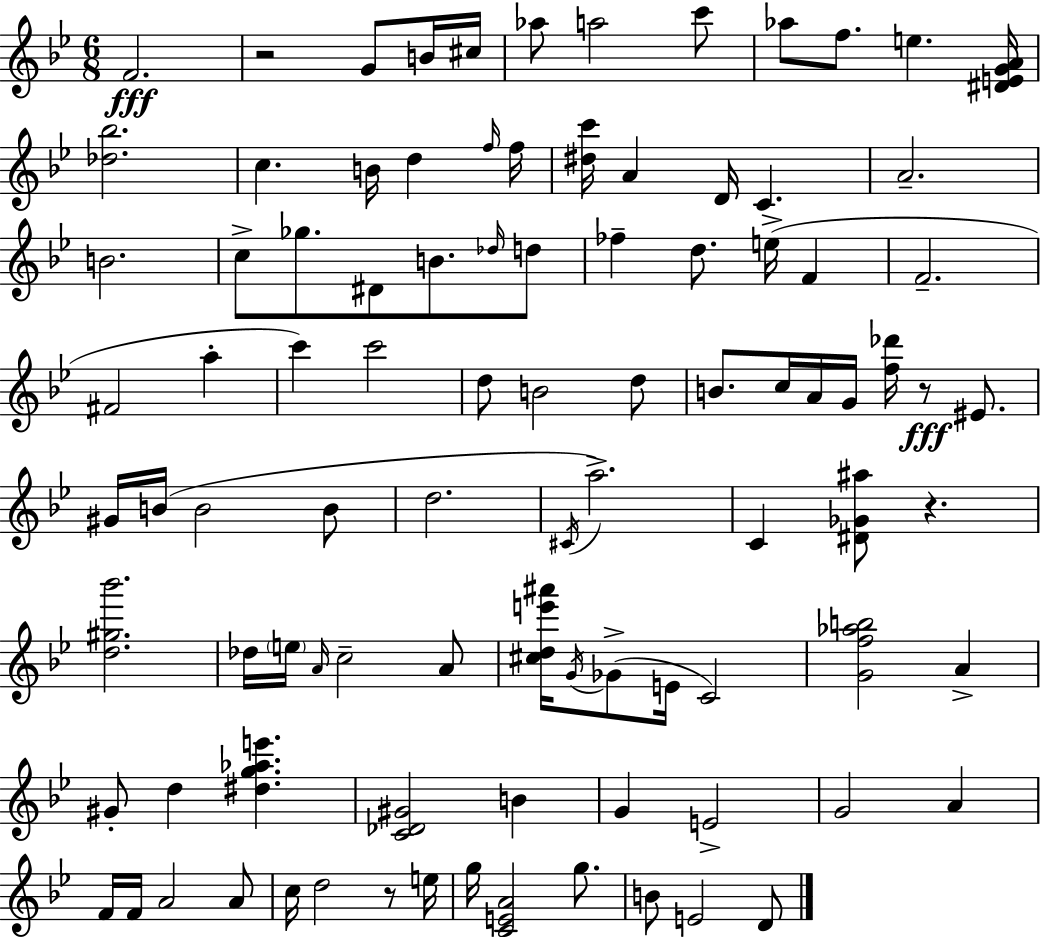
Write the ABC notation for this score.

X:1
T:
M:6/8
L:1/8
K:Bb
!fff!F6 | z4 G =B/2 ^c/2 | _a =a4 c' | _a f3/2 =e3 [^D=EG=A]/2 |
[_db]6 | c3 =B/2 d2 {f/2} f/2 | [^dc']/2 A2 =D/2 C3 | !tenuto!A6 |
=B6 | !accent!c _g3/2 ^D =B3/2 {_d/2} =d | !tenuto!_f2 d3/2 (!accent!=e/2 =F2 | !tenuto!F6 |
^F4 .a2 | c'2) c'4 | d =B4 d | =B3/2 c/2 A/2 G/2 [f_d']/2 !fff!z ^E3/2 |
^G/2 (=B/2 =B4 =B | d6 | {/^C/2} !accent!a6) | C2 [^D_G^a] z3 |
[d^gb']6 | _d/2 =e/2 {A/2} !tenuto!c4 A | [^cd=e'^a']/2 {/G/2} (!accent!_G =E/2 =C4) | [Gf_a=b]4 !accent!=A2 |
.^G d2 [^d=g_a=e']3 | [C_D^G]4 =B2 | G2 !accent!=E4 | G4 A2 |
F/2 F/2 A4 A | c/2 d4 z =e/2 | g/2 [C=EA]4 g3/2 | =B =E4 D |]